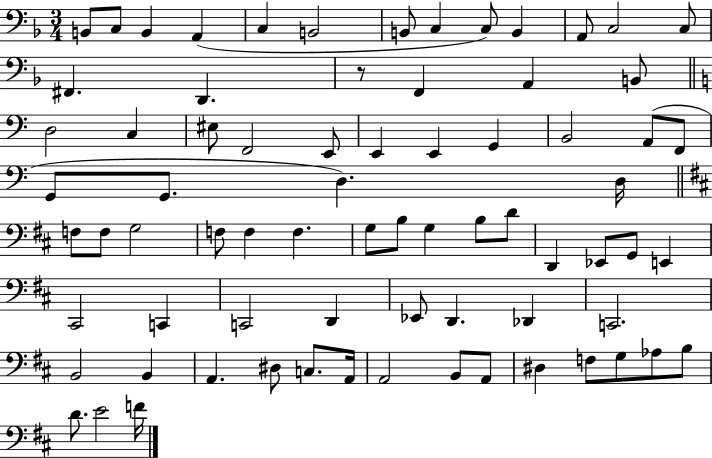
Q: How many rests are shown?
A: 1